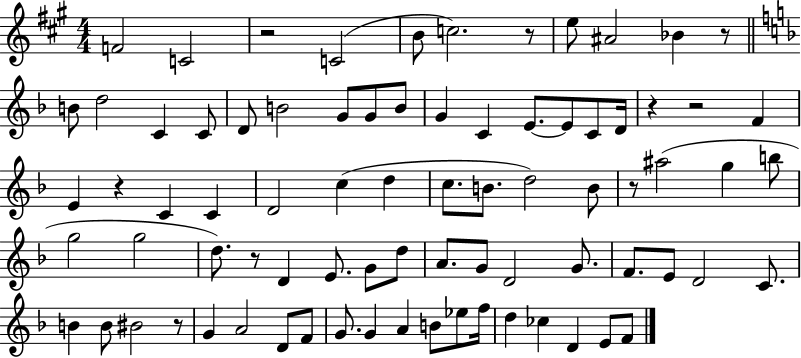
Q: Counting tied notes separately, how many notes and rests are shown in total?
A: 79